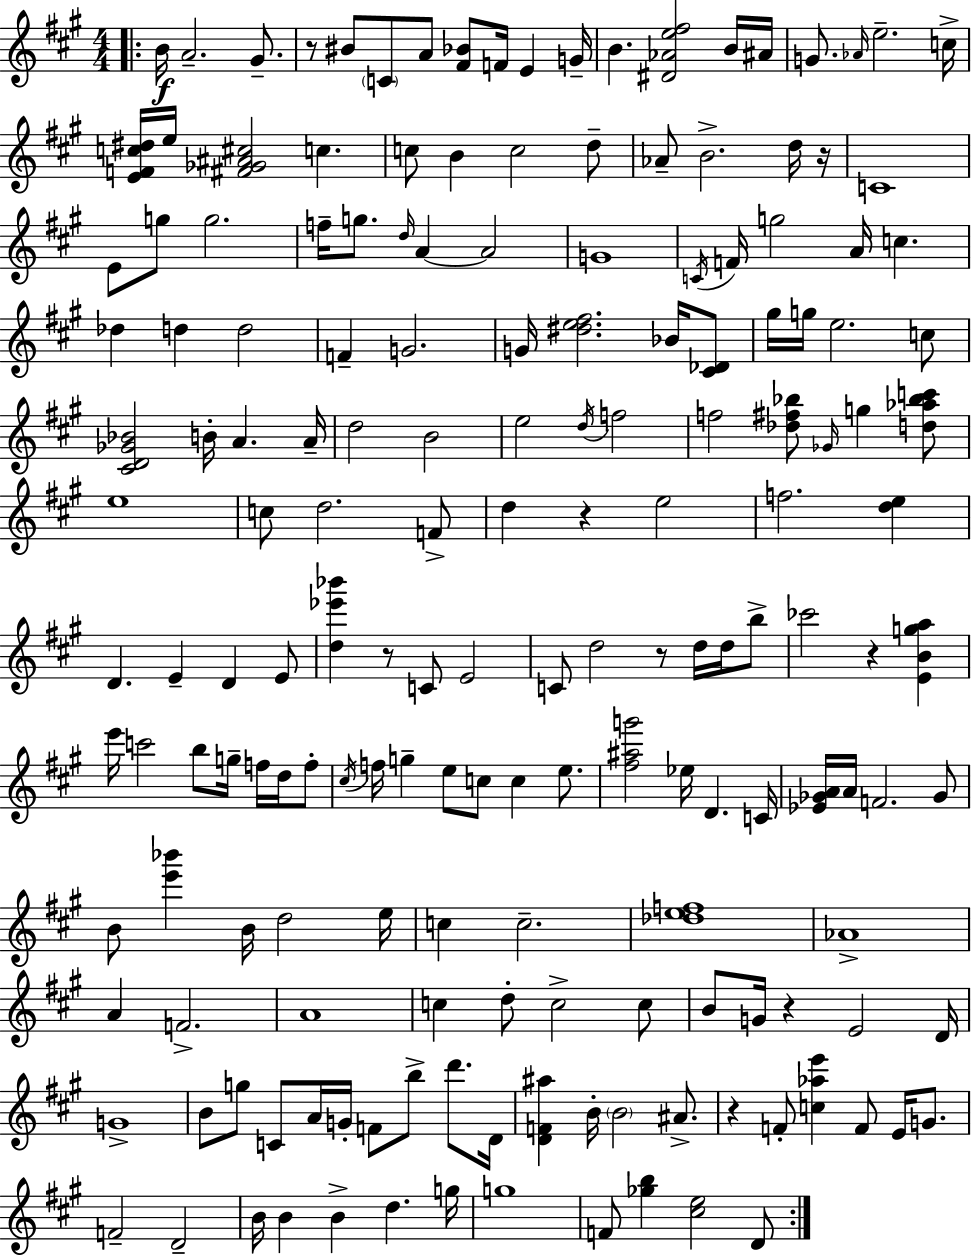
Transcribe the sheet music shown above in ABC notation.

X:1
T:
M:4/4
L:1/8
K:A
|: !f!B/2 !tenuto!A6 !tenuto!G3/2 | z ^B =C A [F_B] =F/2 E2 !tenuto!=G/2 | B3 [^D_Aef]4 B/2 ^A/2 | =G3/2 {_A/2} !tenuto!e6 !accent!=c/2 |
[E=F=c^d]/2 e/2 [^F_G^A^c]4 =c3 | =c B2 =c4 !tenuto!d | !tenuto!_A !accent!B6 d/2 z/2 | =C8 |
E =g =g6 | !tenuto!=f/2 =g3/2 {d/2} A2- A4 | =G8 | {/=C/2} =F/2 =g4 A/2 =c3 |
_d2 =d2 =d4 | !tenuto!=F2 =G6 | =G/2 [^def]6 _B/2 [C_D] | g/2 =g/2 e6 =c |
[CD_G_B]4 .=B/2 A3 !tenuto!A/2 | d4 B4 | e4 {/d/2} =f4 | =f4 [_d^f_b] {_G/2} =g2 [=d_a_b=c'] |
e8 | =c d6 !accent!=F | d2 z2 e4 | =f6 [de]2 |
D3 !tenuto!E2 D2 E | [d_e'_b']2 z =C =E4 | =C d4 z d/2 d/2 !accent!b | _c'4 z2 [EB=ga]2 |
e'/2 =c'4 b !tenuto!=g/2 =f/2 d/2 .=f | {/c/2} =f/2 !tenuto!=g2 e =c =c2 e3/2 | [f^a=g']4 _e/2 D3 =C/2 | [_E_GA]/2 A/2 =F6 _G |
B [e'_b']2 =B/2 d4 e/2 | =c2 !tenuto!=c6 | [_de=f]8 | !accent!_A8 |
A2 !accent!=F6 | A8 | =c2 .d !accent!=c4 =c | B =G/2 z2 E4 D/2 |
!accent!=G8 | B =g =C A/2 .=G/2 =F !accent!b d'3/2 D/2 | [D=F^a]2 .B/2 B4 !accent!^A3/2 | z2 .=F [=c_ae']2 =F E/2 =G3/2 |
!tenuto!=F4 !tenuto!D4 | B/2 B2 !accent!B2 d3 =g/2 | =g8 | =F [_gb]2 [ce]4 D :|